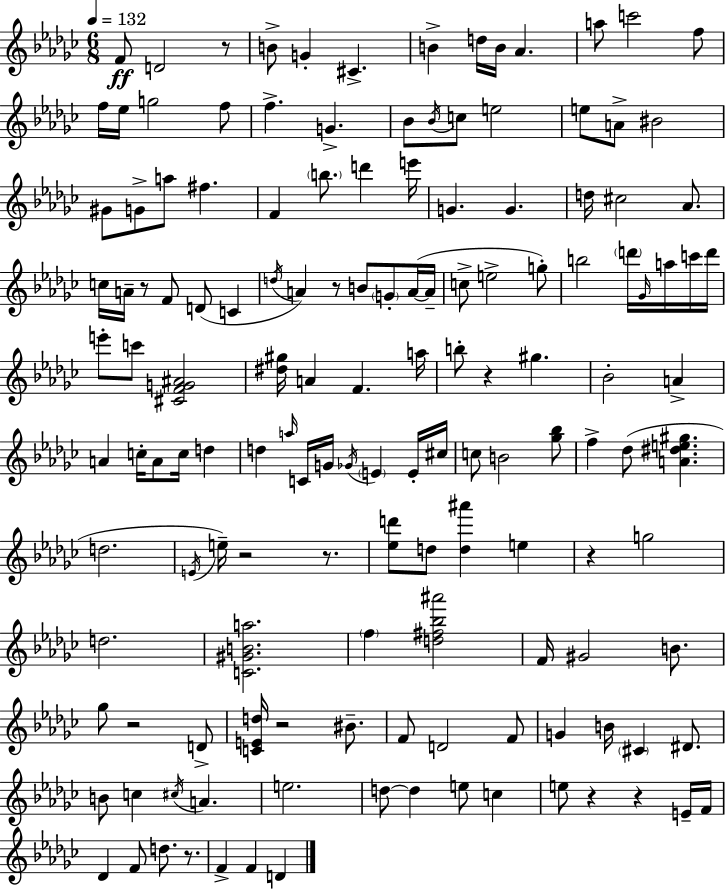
{
  \clef treble
  \numericTimeSignature
  \time 6/8
  \key ees \minor
  \tempo 4 = 132
  f'8\ff d'2 r8 | b'8-> g'4-. cis'4.-> | b'4-> d''16 b'16 aes'4. | a''8 c'''2 f''8 | \break f''16 ees''16 g''2 f''8 | f''4.-> g'4.-> | bes'8 \acciaccatura { bes'16 } c''8 e''2 | e''8 a'8-> bis'2 | \break gis'8 g'8-> a''8 fis''4. | f'4 \parenthesize b''8. d'''4 e'''16 | g'4. g'4. | d''16 cis''2 aes'8. | \break c''16 a'16-- r8 f'8 d'8( c'4 | \acciaccatura { d''16 } a'4) r8 b'8 \parenthesize g'8-. a'16~( a'16-- | c''8-> e''2-> g''8-.) | b''2 \parenthesize d'''16 \grace { ges'16 } a''16 c'''16 d'''16 | \break e'''8-. c'''8 <cis' f' g' ais'>2 | <dis'' gis''>16 a'4 f'4. a''16 | b''8-. r4 gis''4. | bes'2-. a'4-> | \break a'4 c''16-. a'8 c''16 d''4 | d''4 \grace { a''16 } c'16 g'16 \acciaccatura { ges'16 } \parenthesize e'4 e'16-. cis''16 | c''8 b'2 <ges'' bes''>8 | f''4-> des''8( <a' dis'' e'' gis''>4. | \break d''2. | \acciaccatura { e'16 }) e''16-- r2 r8. | <ees'' d'''>8 d''8 <d'' ais'''>4 e''4 | r4 g''2 | \break d''2. | <c' gis' b' a''>2. | \parenthesize f''4 <d'' fis'' bes'' ais'''>2 | f'16 gis'2 b'8. | \break ges''8 r2 d'8-> | <c' e' d''>16 r2 bis'8.-- | f'8 d'2 f'8 | g'4 b'16 \parenthesize cis'4 dis'8. | \break b'8 c''4 \acciaccatura { cis''16 } a'4. | e''2. | d''8~ d''4 e''8 c''4 | e''8 r4 r4 e'16-- f'16 | \break des'4 f'8 d''8. r8. | f'4-> f'4 d'4 | \bar "|."
}